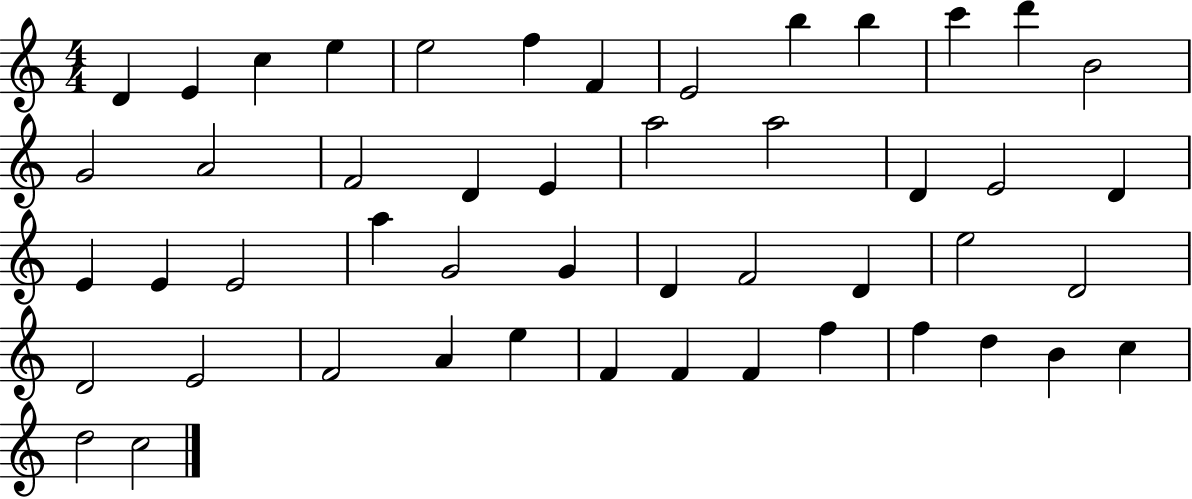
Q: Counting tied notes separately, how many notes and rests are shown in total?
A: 49